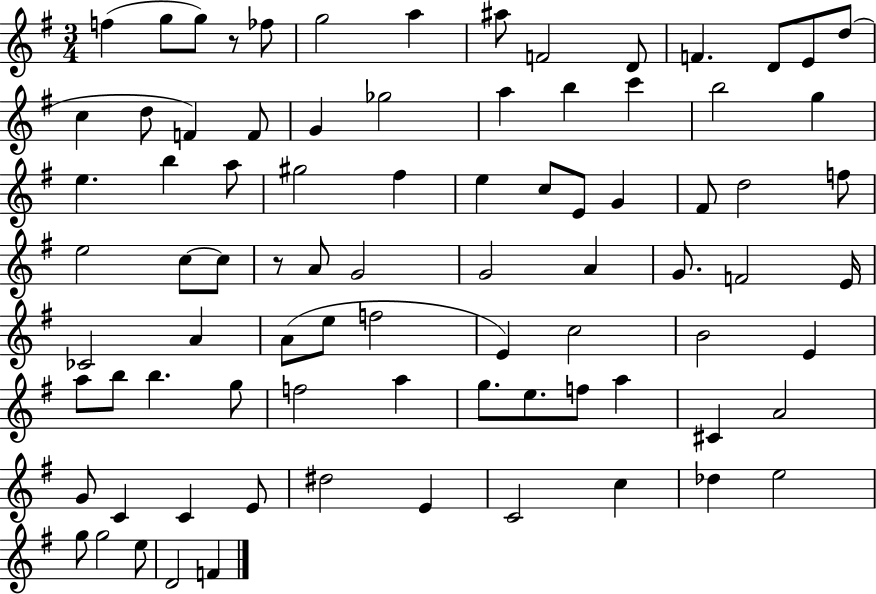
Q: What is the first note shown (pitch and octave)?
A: F5